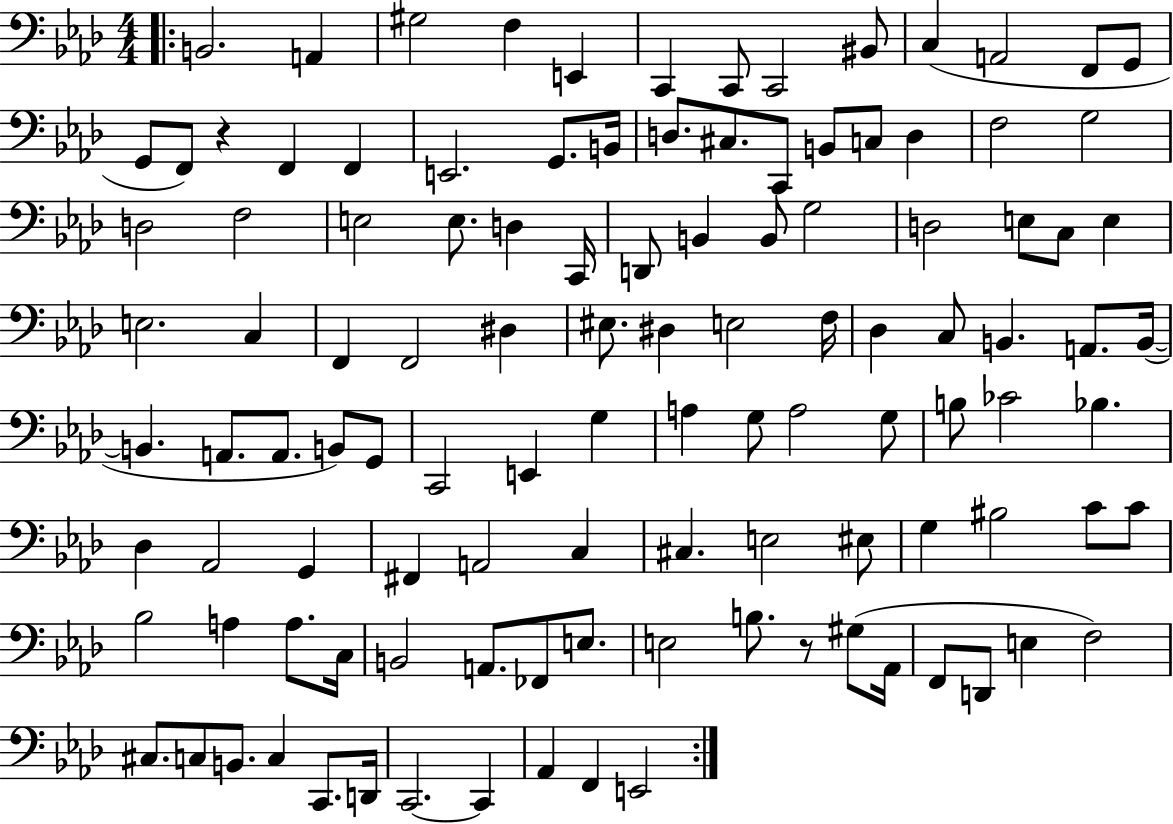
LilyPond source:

{
  \clef bass
  \numericTimeSignature
  \time 4/4
  \key aes \major
  \repeat volta 2 { \bar ".|:" b,2. a,4 | gis2 f4 e,4 | c,4 c,8 c,2 bis,8 | c4( a,2 f,8 g,8 | \break g,8 f,8) r4 f,4 f,4 | e,2. g,8. b,16 | d8. cis8. c,8 b,8 c8 d4 | f2 g2 | \break d2 f2 | e2 e8. d4 c,16 | d,8 b,4 b,8 g2 | d2 e8 c8 e4 | \break e2. c4 | f,4 f,2 dis4 | eis8. dis4 e2 f16 | des4 c8 b,4. a,8. b,16~( | \break b,4. a,8. a,8. b,8) g,8 | c,2 e,4 g4 | a4 g8 a2 g8 | b8 ces'2 bes4. | \break des4 aes,2 g,4 | fis,4 a,2 c4 | cis4. e2 eis8 | g4 bis2 c'8 c'8 | \break bes2 a4 a8. c16 | b,2 a,8. fes,8 e8. | e2 b8. r8 gis8( aes,16 | f,8 d,8 e4 f2) | \break cis8. c8 b,8. c4 c,8. d,16 | c,2.~ c,4 | aes,4 f,4 e,2 | }
}